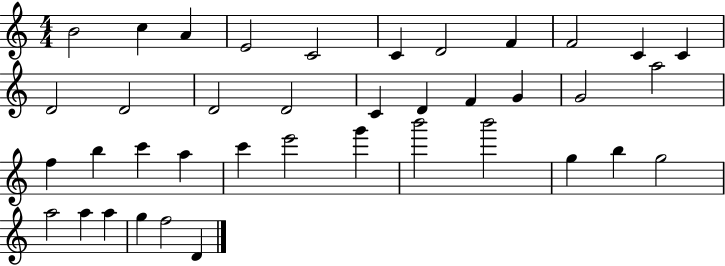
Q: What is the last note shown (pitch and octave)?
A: D4